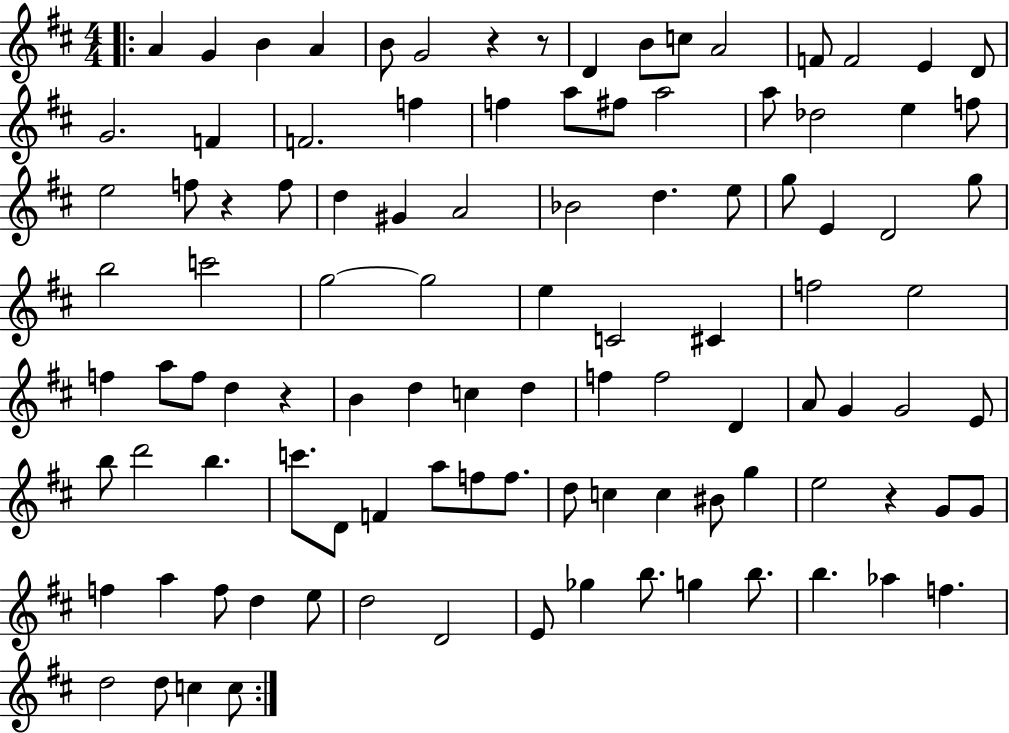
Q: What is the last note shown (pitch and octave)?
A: C5